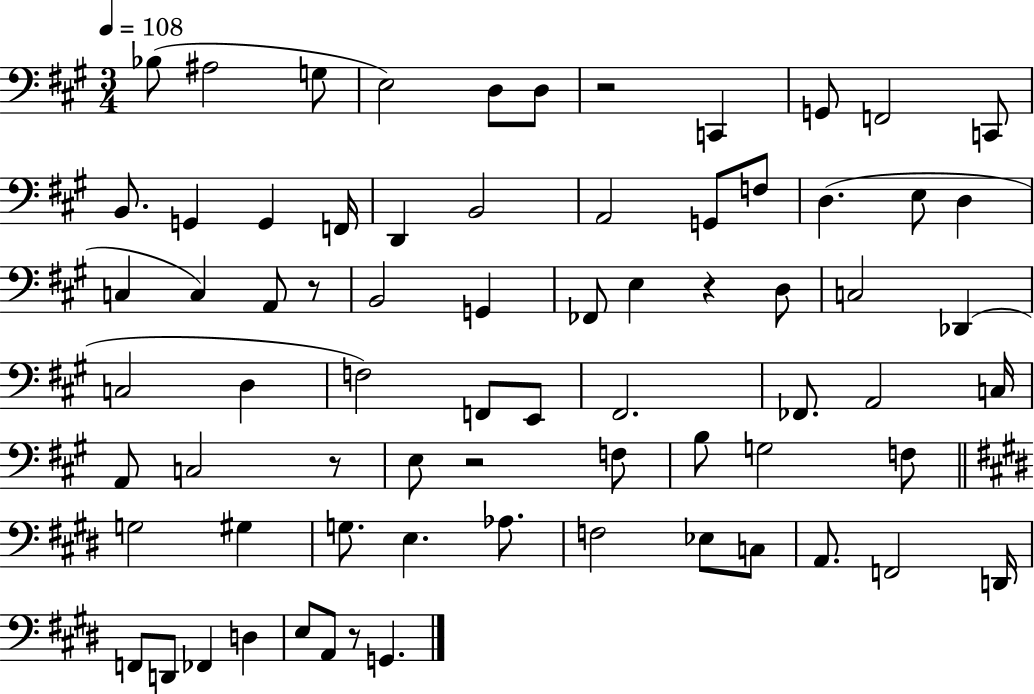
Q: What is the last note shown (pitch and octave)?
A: G2